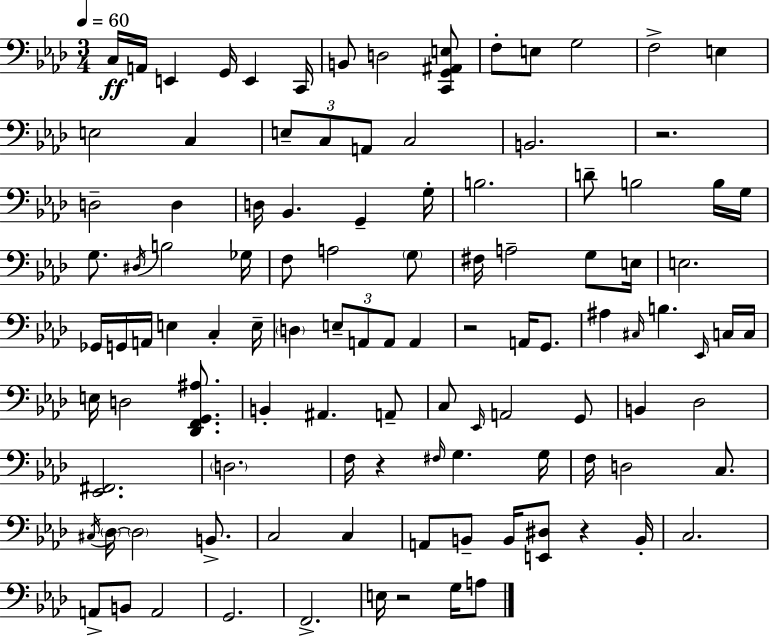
{
  \clef bass
  \numericTimeSignature
  \time 3/4
  \key aes \major
  \tempo 4 = 60
  c16\ff a,16 e,4 g,16 e,4 c,16 | b,8 d2 <c, g, ais, e>8 | f8-. e8 g2 | f2-> e4 | \break e2 c4 | \tuplet 3/2 { e8-- c8 a,8 } c2 | b,2. | r2. | \break d2-- d4 | d16 bes,4. g,4-- g16-. | b2. | d'8-- b2 b16 g16 | \break g8. \acciaccatura { dis16 } b2 ges16 | f8 a2 \parenthesize g8 | fis16 a2-- g8 e16 | e2. | \break ges,16 g,16 a,16 e4 c4-. e16-- | \parenthesize d4 \tuplet 3/2 { e8-- a,8 a,8 } a,4 | r2 a,16 g,8. | ais4 \grace { cis16 } b4. \grace { ees,16 } c16 c16 | \break e16 d2 <des, f, g, ais>8. | b,4-. ais,4. a,8-- | c8 \grace { ees,16 } a,2 g,8 | b,4 des2 | \break <ees, fis,>2. | \parenthesize d2. | f16 r4 \grace { fis16 } g4. g16 | f16 d2 c8. | \break \acciaccatura { cis16 } \parenthesize des16~ \parenthesize des2 b,8.-> | c2 c4 | a,8 b,8-- b,16 <e, dis>8 r4 b,16-. | c2. | \break a,8-> b,8 a,2 | g,2. | f,2.-> | e16 r2 g16 a8 | \break \bar "|."
}